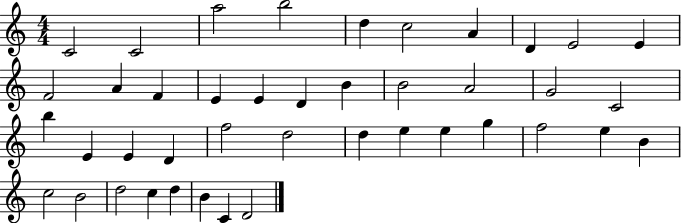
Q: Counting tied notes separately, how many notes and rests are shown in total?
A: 42